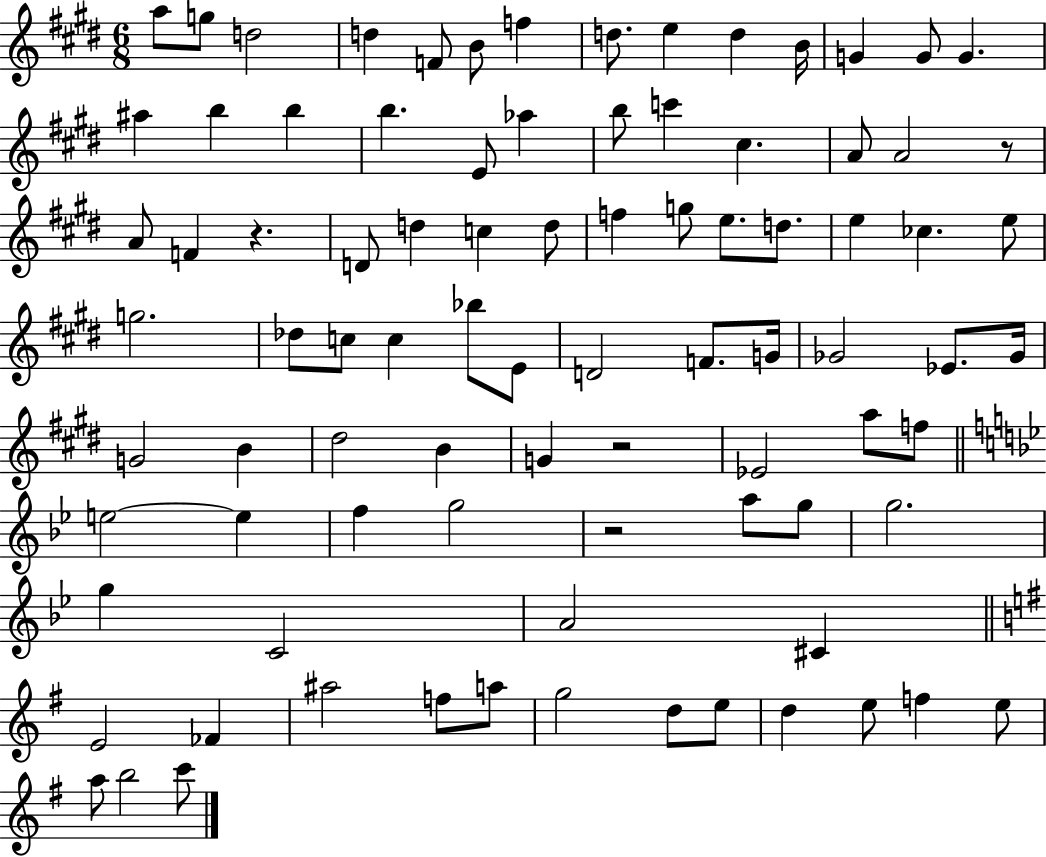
A5/e G5/e D5/h D5/q F4/e B4/e F5/q D5/e. E5/q D5/q B4/s G4/q G4/e G4/q. A#5/q B5/q B5/q B5/q. E4/e Ab5/q B5/e C6/q C#5/q. A4/e A4/h R/e A4/e F4/q R/q. D4/e D5/q C5/q D5/e F5/q G5/e E5/e. D5/e. E5/q Cb5/q. E5/e G5/h. Db5/e C5/e C5/q Bb5/e E4/e D4/h F4/e. G4/s Gb4/h Eb4/e. Gb4/s G4/h B4/q D#5/h B4/q G4/q R/h Eb4/h A5/e F5/e E5/h E5/q F5/q G5/h R/h A5/e G5/e G5/h. G5/q C4/h A4/h C#4/q E4/h Fb4/q A#5/h F5/e A5/e G5/h D5/e E5/e D5/q E5/e F5/q E5/e A5/e B5/h C6/e